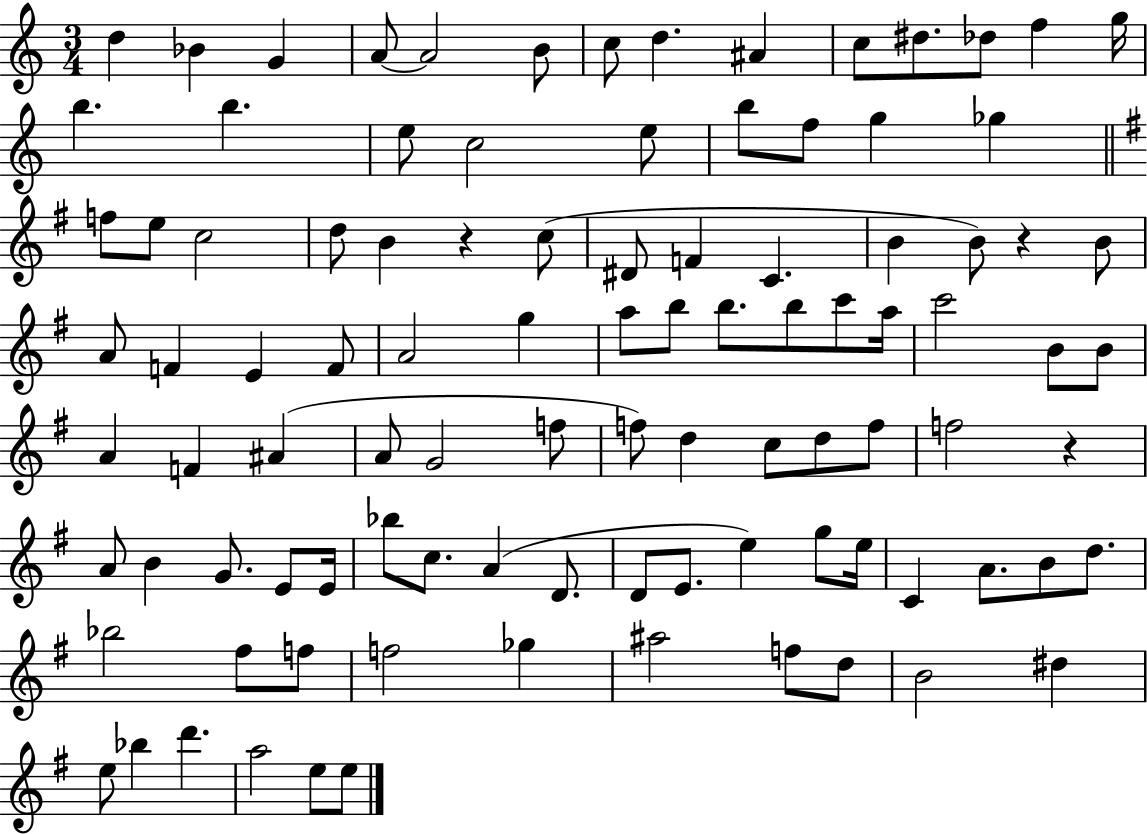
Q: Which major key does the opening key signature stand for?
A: C major